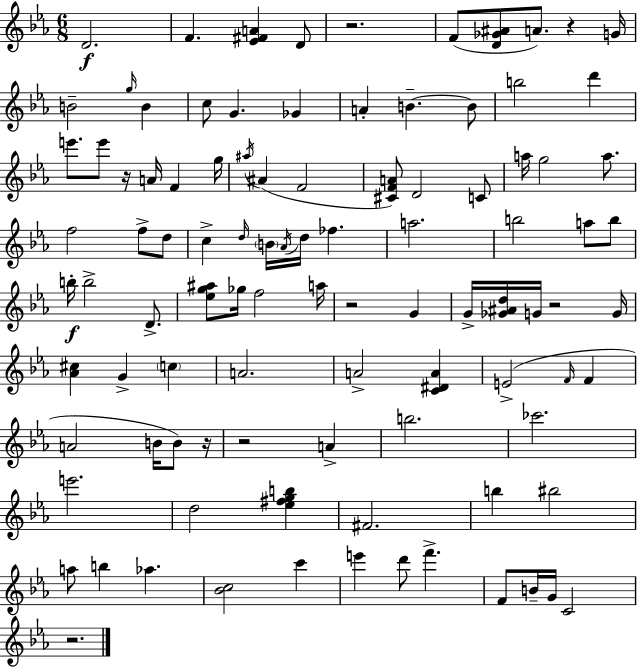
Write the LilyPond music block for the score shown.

{
  \clef treble
  \numericTimeSignature
  \time 6/8
  \key ees \major
  d'2.\f | f'4. <ees' fis' a'>4 d'8 | r2. | f'8( <d' ges' ais'>8 a'8.) r4 g'16 | \break b'2-- \grace { g''16 } b'4 | c''8 g'4. ges'4 | a'4-. b'4.--~ b'8 | b''2 d'''4 | \break e'''8. e'''8 r16 a'16 f'4 g''16 | \acciaccatura { ais''16 } ais'4( f'2 | <cis' f' a'>8) d'2 c'8 | a''16 g''2 a''8. | \break f''2 f''8-> d''8 | c''4-> \grace { d''16 } \parenthesize b'16 \acciaccatura { aes'16 } d''16 fes''4. | a''2. | b''2 a''8 b''8 | \break b''16-.\f b''2-> d'8.-> | <ees'' g'' ais''>8 ges''16 f''2 a''16 | r2 g'4 | g'16-> <ges' ais' d''>16 g'16 r2 g'16 | \break <aes' cis''>4 g'4-> \parenthesize c''4 | a'2. | a'2-> <c' dis' a'>4 | e'2->( \grace { f'16 } f'4 | \break a'2 b'16 b'8) r16 | r2 a'4-> | b''2. | ces'''2. | \break e'''2. | d''2 <ees'' fis'' g'' b''>4 | fis'2. | b''4 bis''2 | \break a''8 b''4 aes''4. | <bes' c''>2 c'''4 | e'''4 d'''8 f'''4.-> | f'8 b'16-- g'16 c'2 | \break r2. | \bar "|."
}